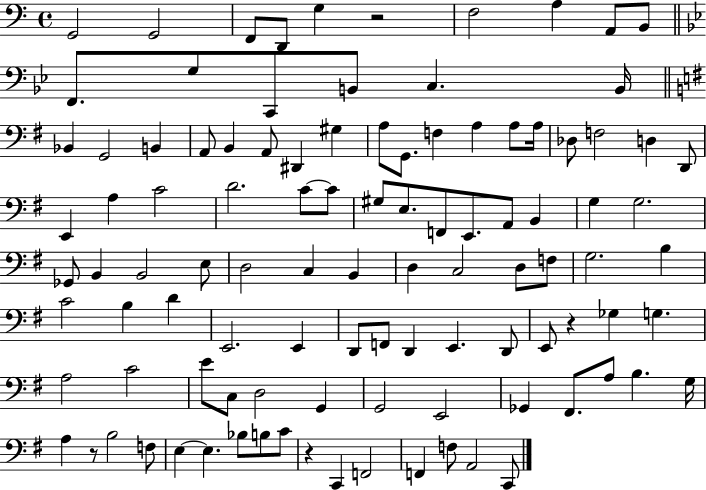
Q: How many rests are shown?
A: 4